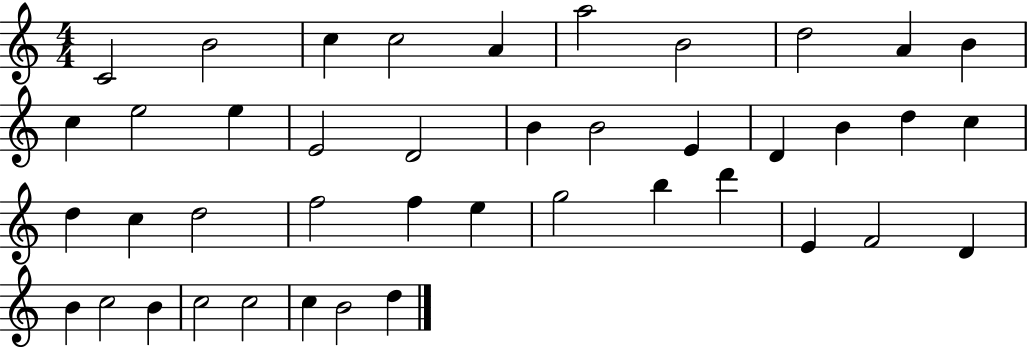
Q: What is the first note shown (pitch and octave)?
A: C4